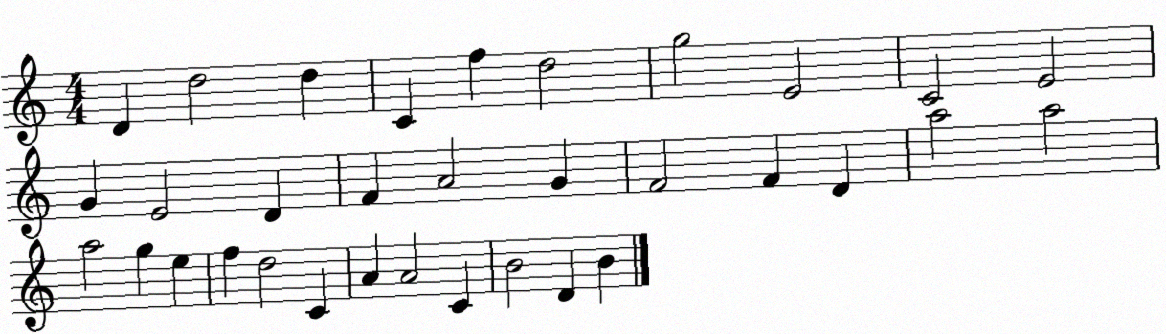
X:1
T:
M:4/4
L:1/8
K:C
D2 d4 d2 | C2 f2 d4 | g4 E4 | C4 E4 |
G2 E4 D2 | F2 A4 G2 | F4 F2 D2 | a4 a4 |
a4 g2 e2 | f2 d4 C2 | A2 A4 C2 | B4 D2 B2 |]